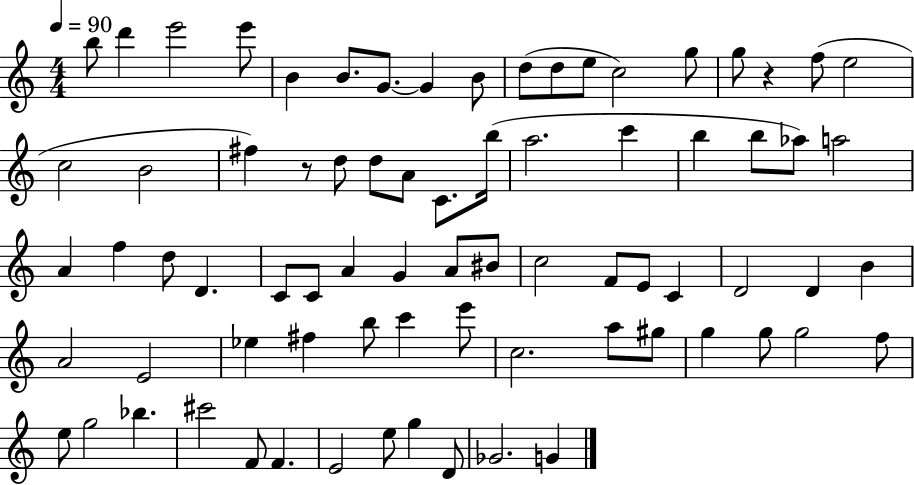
{
  \clef treble
  \numericTimeSignature
  \time 4/4
  \key c \major
  \tempo 4 = 90
  b''8 d'''4 e'''2 e'''8 | b'4 b'8. g'8.~ g'4 b'8 | d''8( d''8 e''8 c''2) g''8 | g''8 r4 f''8( e''2 | \break c''2 b'2 | fis''4) r8 d''8 d''8 a'8 c'8. b''16( | a''2. c'''4 | b''4 b''8 aes''8) a''2 | \break a'4 f''4 d''8 d'4. | c'8 c'8 a'4 g'4 a'8 bis'8 | c''2 f'8 e'8 c'4 | d'2 d'4 b'4 | \break a'2 e'2 | ees''4 fis''4 b''8 c'''4 e'''8 | c''2. a''8 gis''8 | g''4 g''8 g''2 f''8 | \break e''8 g''2 bes''4. | cis'''2 f'8 f'4. | e'2 e''8 g''4 d'8 | ges'2. g'4 | \break \bar "|."
}